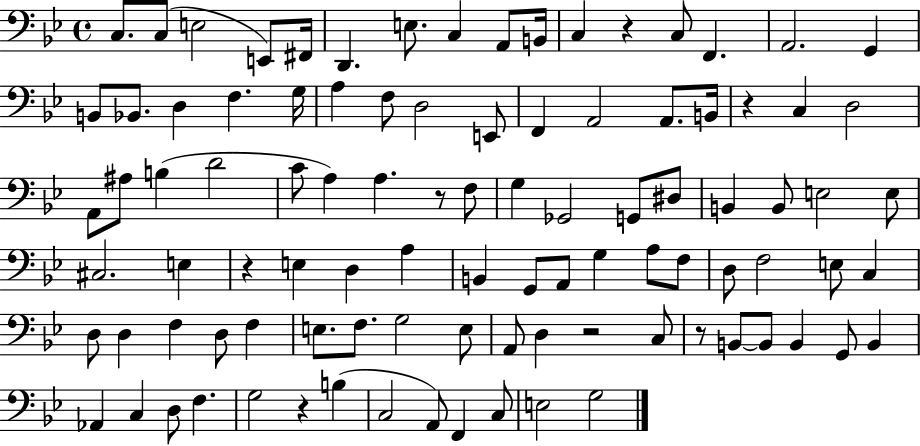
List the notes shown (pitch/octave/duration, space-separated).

C3/e. C3/e E3/h E2/e F#2/s D2/q. E3/e. C3/q A2/e B2/s C3/q R/q C3/e F2/q. A2/h. G2/q B2/e Bb2/e. D3/q F3/q. G3/s A3/q F3/e D3/h E2/e F2/q A2/h A2/e. B2/s R/q C3/q D3/h A2/e A#3/e B3/q D4/h C4/e A3/q A3/q. R/e F3/e G3/q Gb2/h G2/e D#3/e B2/q B2/e E3/h E3/e C#3/h. E3/q R/q E3/q D3/q A3/q B2/q G2/e A2/e G3/q A3/e F3/e D3/e F3/h E3/e C3/q D3/e D3/q F3/q D3/e F3/q E3/e. F3/e. G3/h E3/e A2/e D3/q R/h C3/e R/e B2/e B2/e B2/q G2/e B2/q Ab2/q C3/q D3/e F3/q. G3/h R/q B3/q C3/h A2/e F2/q C3/e E3/h G3/h